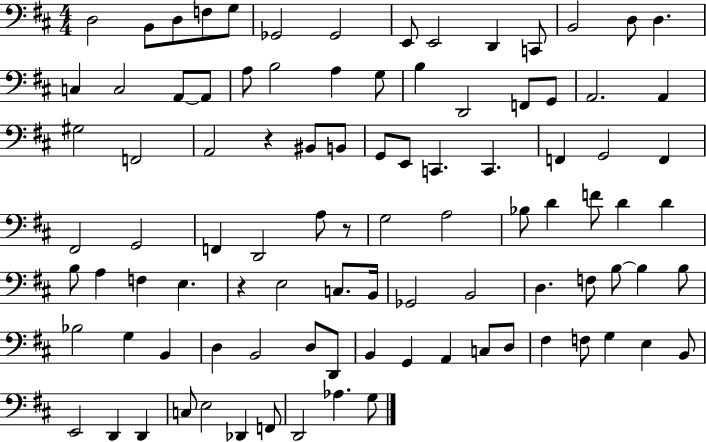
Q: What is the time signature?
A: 4/4